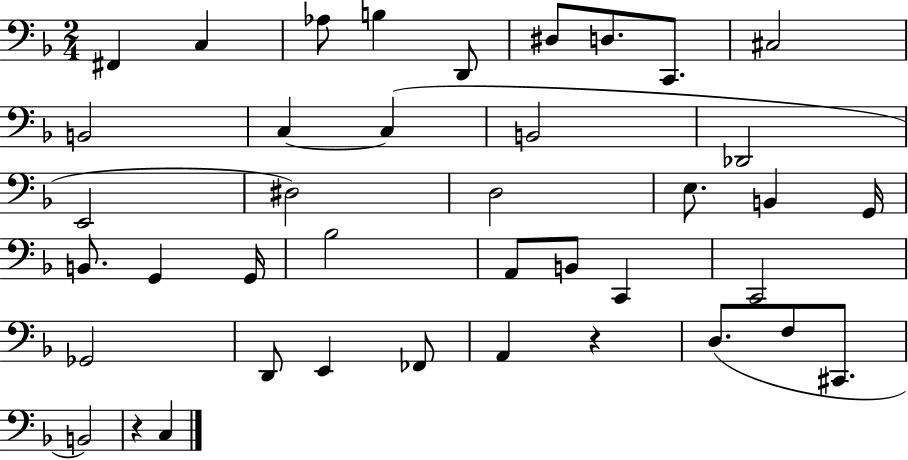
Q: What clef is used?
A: bass